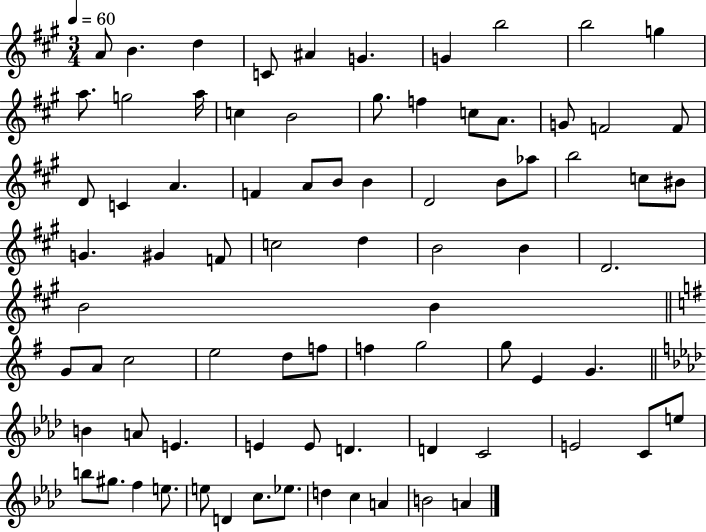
A4/e B4/q. D5/q C4/e A#4/q G4/q. G4/q B5/h B5/h G5/q A5/e. G5/h A5/s C5/q B4/h G#5/e. F5/q C5/e A4/e. G4/e F4/h F4/e D4/e C4/q A4/q. F4/q A4/e B4/e B4/q D4/h B4/e Ab5/e B5/h C5/e B#4/e G4/q. G#4/q F4/e C5/h D5/q B4/h B4/q D4/h. B4/h B4/q G4/e A4/e C5/h E5/h D5/e F5/e F5/q G5/h G5/e E4/q G4/q. B4/q A4/e E4/q. E4/q E4/e D4/q. D4/q C4/h E4/h C4/e E5/e B5/e G#5/e. F5/q E5/e. E5/e D4/q C5/e. Eb5/e. D5/q C5/q A4/q B4/h A4/q